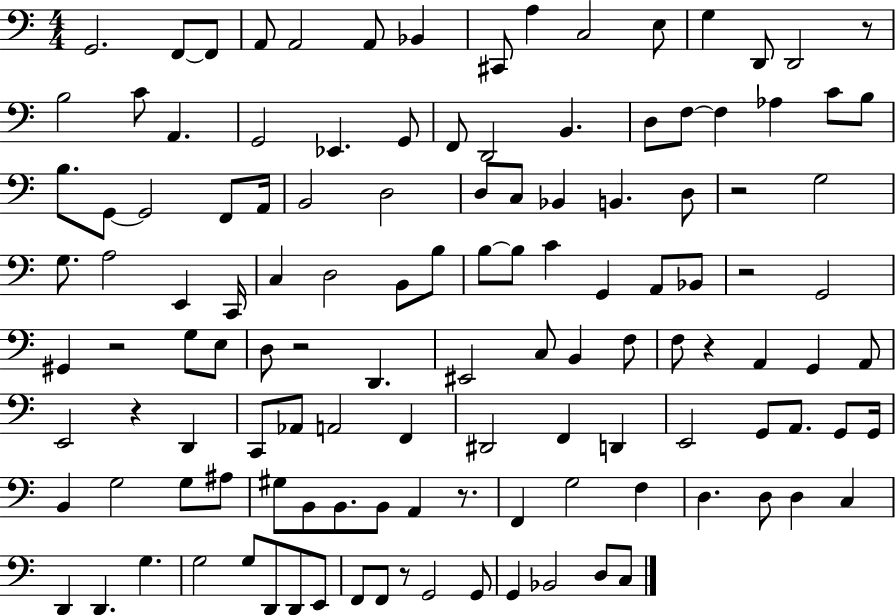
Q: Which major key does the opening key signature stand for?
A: C major